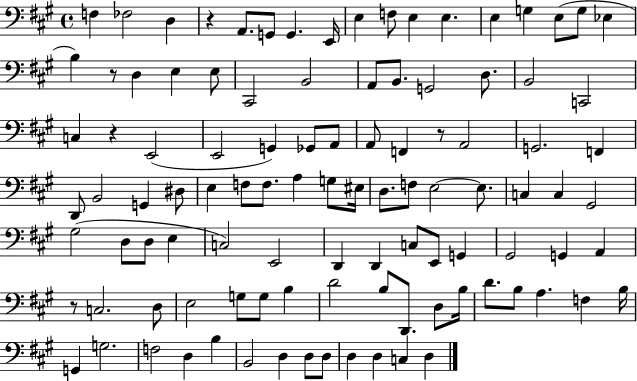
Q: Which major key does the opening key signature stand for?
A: A major